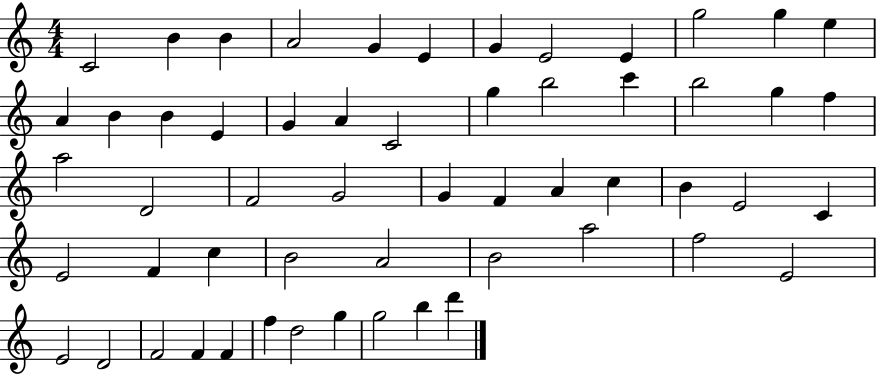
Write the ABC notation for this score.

X:1
T:
M:4/4
L:1/8
K:C
C4 B2 B2 | A4 G2 E2 | G2 E4 E2 | g4 g2 e2 |
A2 B2 B2 E2 | G2 A2 C4 | g2 b4 c'2 | b4 g2 f2 |
a4 D4 | F4 G4 | G2 F2 A2 c2 | B2 E4 C2 |
E4 F2 c2 | B4 A4 | B4 a4 | f4 E4 |
E4 D4 | F4 F2 F2 | f2 d4 g2 | g4 b2 d'2 |]